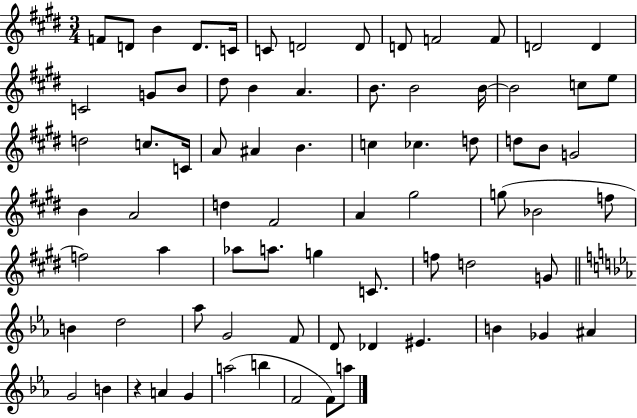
F4/e D4/e B4/q D4/e. C4/s C4/e D4/h D4/e D4/e F4/h F4/e D4/h D4/q C4/h G4/e B4/e D#5/e B4/q A4/q. B4/e. B4/h B4/s B4/h C5/e E5/e D5/h C5/e. C4/s A4/e A#4/q B4/q. C5/q Cb5/q. D5/e D5/e B4/e G4/h B4/q A4/h D5/q F#4/h A4/q G#5/h G5/e Bb4/h F5/e F5/h A5/q Ab5/e A5/e. G5/q C4/e. F5/e D5/h G4/e B4/q D5/h Ab5/e G4/h F4/e D4/e Db4/q E#4/q. B4/q Gb4/q A#4/q G4/h B4/q R/q A4/q G4/q A5/h B5/q F4/h F4/e A5/e